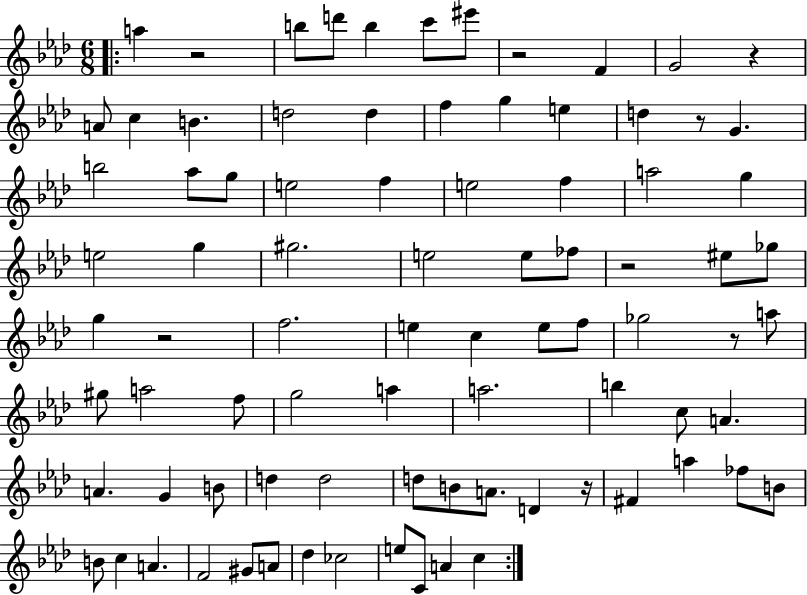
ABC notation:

X:1
T:
M:6/8
L:1/8
K:Ab
|: =a2 z4 | =b =d' =b2 c' ^e' | z4 F2 | G4 z2 |
=A c2 =B3 | =d4 =d2 | f2 g2 =e2 | =d2 z G3 |
=b4 a g | =e4 f2 | =e4 f2 | =a4 g2 |
=e4 g2 | ^g6 | =e4 =e _f | z4 ^e _g |
g2 z4 | f6 | =e2 c2 =e f | _g4 z =a |
^g =a4 f | g4 =a2 | =a6 | =b2 c =A3 |
=A3 G2 =B | =d2 =d4 | =d =B =A3/2 =D2 z/2 | ^F2 =a2 _f =B |
=B c2 =A3 | F4 ^G =A | d2 _c4 | =e C =A2 c2 :|